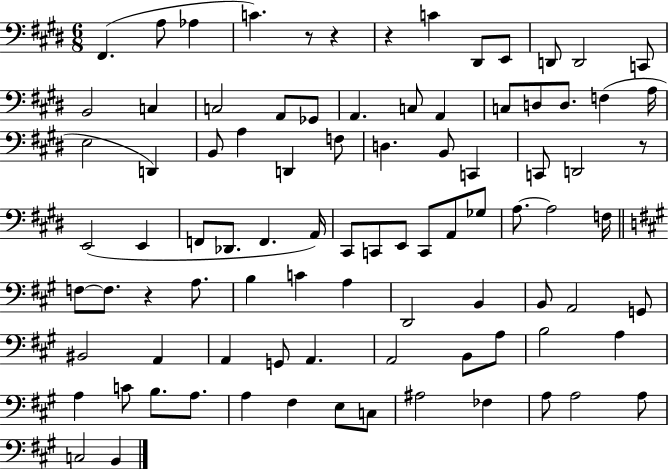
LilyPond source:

{
  \clef bass
  \numericTimeSignature
  \time 6/8
  \key e \major
  fis,4.( a8 aes4 | c'4.) r8 r4 | r4 c'4 dis,8 e,8 | d,8 d,2 c,8 | \break b,2 c4 | c2 a,8 ges,8 | a,4. c8 a,4 | c8 d8 d8. f4( a16 | \break e2 d,4) | b,8 a4 d,4 f8 | d4. b,8 c,4 | c,8 d,2 r8 | \break e,2( e,4 | f,8 des,8. f,4. a,16) | cis,8 c,8 e,8 c,8 a,8 ges8 | a8.~ a2 f16 | \break \bar "||" \break \key a \major f8~ f8. r4 a8. | b4 c'4 a4 | d,2 b,4 | b,8 a,2 g,8 | \break bis,2 a,4 | a,4 g,8 a,4. | a,2 b,8 a8 | b2 a4 | \break a4 c'8 b8. a8. | a4 fis4 e8 c8 | ais2 fes4 | a8 a2 a8 | \break c2 b,4 | \bar "|."
}